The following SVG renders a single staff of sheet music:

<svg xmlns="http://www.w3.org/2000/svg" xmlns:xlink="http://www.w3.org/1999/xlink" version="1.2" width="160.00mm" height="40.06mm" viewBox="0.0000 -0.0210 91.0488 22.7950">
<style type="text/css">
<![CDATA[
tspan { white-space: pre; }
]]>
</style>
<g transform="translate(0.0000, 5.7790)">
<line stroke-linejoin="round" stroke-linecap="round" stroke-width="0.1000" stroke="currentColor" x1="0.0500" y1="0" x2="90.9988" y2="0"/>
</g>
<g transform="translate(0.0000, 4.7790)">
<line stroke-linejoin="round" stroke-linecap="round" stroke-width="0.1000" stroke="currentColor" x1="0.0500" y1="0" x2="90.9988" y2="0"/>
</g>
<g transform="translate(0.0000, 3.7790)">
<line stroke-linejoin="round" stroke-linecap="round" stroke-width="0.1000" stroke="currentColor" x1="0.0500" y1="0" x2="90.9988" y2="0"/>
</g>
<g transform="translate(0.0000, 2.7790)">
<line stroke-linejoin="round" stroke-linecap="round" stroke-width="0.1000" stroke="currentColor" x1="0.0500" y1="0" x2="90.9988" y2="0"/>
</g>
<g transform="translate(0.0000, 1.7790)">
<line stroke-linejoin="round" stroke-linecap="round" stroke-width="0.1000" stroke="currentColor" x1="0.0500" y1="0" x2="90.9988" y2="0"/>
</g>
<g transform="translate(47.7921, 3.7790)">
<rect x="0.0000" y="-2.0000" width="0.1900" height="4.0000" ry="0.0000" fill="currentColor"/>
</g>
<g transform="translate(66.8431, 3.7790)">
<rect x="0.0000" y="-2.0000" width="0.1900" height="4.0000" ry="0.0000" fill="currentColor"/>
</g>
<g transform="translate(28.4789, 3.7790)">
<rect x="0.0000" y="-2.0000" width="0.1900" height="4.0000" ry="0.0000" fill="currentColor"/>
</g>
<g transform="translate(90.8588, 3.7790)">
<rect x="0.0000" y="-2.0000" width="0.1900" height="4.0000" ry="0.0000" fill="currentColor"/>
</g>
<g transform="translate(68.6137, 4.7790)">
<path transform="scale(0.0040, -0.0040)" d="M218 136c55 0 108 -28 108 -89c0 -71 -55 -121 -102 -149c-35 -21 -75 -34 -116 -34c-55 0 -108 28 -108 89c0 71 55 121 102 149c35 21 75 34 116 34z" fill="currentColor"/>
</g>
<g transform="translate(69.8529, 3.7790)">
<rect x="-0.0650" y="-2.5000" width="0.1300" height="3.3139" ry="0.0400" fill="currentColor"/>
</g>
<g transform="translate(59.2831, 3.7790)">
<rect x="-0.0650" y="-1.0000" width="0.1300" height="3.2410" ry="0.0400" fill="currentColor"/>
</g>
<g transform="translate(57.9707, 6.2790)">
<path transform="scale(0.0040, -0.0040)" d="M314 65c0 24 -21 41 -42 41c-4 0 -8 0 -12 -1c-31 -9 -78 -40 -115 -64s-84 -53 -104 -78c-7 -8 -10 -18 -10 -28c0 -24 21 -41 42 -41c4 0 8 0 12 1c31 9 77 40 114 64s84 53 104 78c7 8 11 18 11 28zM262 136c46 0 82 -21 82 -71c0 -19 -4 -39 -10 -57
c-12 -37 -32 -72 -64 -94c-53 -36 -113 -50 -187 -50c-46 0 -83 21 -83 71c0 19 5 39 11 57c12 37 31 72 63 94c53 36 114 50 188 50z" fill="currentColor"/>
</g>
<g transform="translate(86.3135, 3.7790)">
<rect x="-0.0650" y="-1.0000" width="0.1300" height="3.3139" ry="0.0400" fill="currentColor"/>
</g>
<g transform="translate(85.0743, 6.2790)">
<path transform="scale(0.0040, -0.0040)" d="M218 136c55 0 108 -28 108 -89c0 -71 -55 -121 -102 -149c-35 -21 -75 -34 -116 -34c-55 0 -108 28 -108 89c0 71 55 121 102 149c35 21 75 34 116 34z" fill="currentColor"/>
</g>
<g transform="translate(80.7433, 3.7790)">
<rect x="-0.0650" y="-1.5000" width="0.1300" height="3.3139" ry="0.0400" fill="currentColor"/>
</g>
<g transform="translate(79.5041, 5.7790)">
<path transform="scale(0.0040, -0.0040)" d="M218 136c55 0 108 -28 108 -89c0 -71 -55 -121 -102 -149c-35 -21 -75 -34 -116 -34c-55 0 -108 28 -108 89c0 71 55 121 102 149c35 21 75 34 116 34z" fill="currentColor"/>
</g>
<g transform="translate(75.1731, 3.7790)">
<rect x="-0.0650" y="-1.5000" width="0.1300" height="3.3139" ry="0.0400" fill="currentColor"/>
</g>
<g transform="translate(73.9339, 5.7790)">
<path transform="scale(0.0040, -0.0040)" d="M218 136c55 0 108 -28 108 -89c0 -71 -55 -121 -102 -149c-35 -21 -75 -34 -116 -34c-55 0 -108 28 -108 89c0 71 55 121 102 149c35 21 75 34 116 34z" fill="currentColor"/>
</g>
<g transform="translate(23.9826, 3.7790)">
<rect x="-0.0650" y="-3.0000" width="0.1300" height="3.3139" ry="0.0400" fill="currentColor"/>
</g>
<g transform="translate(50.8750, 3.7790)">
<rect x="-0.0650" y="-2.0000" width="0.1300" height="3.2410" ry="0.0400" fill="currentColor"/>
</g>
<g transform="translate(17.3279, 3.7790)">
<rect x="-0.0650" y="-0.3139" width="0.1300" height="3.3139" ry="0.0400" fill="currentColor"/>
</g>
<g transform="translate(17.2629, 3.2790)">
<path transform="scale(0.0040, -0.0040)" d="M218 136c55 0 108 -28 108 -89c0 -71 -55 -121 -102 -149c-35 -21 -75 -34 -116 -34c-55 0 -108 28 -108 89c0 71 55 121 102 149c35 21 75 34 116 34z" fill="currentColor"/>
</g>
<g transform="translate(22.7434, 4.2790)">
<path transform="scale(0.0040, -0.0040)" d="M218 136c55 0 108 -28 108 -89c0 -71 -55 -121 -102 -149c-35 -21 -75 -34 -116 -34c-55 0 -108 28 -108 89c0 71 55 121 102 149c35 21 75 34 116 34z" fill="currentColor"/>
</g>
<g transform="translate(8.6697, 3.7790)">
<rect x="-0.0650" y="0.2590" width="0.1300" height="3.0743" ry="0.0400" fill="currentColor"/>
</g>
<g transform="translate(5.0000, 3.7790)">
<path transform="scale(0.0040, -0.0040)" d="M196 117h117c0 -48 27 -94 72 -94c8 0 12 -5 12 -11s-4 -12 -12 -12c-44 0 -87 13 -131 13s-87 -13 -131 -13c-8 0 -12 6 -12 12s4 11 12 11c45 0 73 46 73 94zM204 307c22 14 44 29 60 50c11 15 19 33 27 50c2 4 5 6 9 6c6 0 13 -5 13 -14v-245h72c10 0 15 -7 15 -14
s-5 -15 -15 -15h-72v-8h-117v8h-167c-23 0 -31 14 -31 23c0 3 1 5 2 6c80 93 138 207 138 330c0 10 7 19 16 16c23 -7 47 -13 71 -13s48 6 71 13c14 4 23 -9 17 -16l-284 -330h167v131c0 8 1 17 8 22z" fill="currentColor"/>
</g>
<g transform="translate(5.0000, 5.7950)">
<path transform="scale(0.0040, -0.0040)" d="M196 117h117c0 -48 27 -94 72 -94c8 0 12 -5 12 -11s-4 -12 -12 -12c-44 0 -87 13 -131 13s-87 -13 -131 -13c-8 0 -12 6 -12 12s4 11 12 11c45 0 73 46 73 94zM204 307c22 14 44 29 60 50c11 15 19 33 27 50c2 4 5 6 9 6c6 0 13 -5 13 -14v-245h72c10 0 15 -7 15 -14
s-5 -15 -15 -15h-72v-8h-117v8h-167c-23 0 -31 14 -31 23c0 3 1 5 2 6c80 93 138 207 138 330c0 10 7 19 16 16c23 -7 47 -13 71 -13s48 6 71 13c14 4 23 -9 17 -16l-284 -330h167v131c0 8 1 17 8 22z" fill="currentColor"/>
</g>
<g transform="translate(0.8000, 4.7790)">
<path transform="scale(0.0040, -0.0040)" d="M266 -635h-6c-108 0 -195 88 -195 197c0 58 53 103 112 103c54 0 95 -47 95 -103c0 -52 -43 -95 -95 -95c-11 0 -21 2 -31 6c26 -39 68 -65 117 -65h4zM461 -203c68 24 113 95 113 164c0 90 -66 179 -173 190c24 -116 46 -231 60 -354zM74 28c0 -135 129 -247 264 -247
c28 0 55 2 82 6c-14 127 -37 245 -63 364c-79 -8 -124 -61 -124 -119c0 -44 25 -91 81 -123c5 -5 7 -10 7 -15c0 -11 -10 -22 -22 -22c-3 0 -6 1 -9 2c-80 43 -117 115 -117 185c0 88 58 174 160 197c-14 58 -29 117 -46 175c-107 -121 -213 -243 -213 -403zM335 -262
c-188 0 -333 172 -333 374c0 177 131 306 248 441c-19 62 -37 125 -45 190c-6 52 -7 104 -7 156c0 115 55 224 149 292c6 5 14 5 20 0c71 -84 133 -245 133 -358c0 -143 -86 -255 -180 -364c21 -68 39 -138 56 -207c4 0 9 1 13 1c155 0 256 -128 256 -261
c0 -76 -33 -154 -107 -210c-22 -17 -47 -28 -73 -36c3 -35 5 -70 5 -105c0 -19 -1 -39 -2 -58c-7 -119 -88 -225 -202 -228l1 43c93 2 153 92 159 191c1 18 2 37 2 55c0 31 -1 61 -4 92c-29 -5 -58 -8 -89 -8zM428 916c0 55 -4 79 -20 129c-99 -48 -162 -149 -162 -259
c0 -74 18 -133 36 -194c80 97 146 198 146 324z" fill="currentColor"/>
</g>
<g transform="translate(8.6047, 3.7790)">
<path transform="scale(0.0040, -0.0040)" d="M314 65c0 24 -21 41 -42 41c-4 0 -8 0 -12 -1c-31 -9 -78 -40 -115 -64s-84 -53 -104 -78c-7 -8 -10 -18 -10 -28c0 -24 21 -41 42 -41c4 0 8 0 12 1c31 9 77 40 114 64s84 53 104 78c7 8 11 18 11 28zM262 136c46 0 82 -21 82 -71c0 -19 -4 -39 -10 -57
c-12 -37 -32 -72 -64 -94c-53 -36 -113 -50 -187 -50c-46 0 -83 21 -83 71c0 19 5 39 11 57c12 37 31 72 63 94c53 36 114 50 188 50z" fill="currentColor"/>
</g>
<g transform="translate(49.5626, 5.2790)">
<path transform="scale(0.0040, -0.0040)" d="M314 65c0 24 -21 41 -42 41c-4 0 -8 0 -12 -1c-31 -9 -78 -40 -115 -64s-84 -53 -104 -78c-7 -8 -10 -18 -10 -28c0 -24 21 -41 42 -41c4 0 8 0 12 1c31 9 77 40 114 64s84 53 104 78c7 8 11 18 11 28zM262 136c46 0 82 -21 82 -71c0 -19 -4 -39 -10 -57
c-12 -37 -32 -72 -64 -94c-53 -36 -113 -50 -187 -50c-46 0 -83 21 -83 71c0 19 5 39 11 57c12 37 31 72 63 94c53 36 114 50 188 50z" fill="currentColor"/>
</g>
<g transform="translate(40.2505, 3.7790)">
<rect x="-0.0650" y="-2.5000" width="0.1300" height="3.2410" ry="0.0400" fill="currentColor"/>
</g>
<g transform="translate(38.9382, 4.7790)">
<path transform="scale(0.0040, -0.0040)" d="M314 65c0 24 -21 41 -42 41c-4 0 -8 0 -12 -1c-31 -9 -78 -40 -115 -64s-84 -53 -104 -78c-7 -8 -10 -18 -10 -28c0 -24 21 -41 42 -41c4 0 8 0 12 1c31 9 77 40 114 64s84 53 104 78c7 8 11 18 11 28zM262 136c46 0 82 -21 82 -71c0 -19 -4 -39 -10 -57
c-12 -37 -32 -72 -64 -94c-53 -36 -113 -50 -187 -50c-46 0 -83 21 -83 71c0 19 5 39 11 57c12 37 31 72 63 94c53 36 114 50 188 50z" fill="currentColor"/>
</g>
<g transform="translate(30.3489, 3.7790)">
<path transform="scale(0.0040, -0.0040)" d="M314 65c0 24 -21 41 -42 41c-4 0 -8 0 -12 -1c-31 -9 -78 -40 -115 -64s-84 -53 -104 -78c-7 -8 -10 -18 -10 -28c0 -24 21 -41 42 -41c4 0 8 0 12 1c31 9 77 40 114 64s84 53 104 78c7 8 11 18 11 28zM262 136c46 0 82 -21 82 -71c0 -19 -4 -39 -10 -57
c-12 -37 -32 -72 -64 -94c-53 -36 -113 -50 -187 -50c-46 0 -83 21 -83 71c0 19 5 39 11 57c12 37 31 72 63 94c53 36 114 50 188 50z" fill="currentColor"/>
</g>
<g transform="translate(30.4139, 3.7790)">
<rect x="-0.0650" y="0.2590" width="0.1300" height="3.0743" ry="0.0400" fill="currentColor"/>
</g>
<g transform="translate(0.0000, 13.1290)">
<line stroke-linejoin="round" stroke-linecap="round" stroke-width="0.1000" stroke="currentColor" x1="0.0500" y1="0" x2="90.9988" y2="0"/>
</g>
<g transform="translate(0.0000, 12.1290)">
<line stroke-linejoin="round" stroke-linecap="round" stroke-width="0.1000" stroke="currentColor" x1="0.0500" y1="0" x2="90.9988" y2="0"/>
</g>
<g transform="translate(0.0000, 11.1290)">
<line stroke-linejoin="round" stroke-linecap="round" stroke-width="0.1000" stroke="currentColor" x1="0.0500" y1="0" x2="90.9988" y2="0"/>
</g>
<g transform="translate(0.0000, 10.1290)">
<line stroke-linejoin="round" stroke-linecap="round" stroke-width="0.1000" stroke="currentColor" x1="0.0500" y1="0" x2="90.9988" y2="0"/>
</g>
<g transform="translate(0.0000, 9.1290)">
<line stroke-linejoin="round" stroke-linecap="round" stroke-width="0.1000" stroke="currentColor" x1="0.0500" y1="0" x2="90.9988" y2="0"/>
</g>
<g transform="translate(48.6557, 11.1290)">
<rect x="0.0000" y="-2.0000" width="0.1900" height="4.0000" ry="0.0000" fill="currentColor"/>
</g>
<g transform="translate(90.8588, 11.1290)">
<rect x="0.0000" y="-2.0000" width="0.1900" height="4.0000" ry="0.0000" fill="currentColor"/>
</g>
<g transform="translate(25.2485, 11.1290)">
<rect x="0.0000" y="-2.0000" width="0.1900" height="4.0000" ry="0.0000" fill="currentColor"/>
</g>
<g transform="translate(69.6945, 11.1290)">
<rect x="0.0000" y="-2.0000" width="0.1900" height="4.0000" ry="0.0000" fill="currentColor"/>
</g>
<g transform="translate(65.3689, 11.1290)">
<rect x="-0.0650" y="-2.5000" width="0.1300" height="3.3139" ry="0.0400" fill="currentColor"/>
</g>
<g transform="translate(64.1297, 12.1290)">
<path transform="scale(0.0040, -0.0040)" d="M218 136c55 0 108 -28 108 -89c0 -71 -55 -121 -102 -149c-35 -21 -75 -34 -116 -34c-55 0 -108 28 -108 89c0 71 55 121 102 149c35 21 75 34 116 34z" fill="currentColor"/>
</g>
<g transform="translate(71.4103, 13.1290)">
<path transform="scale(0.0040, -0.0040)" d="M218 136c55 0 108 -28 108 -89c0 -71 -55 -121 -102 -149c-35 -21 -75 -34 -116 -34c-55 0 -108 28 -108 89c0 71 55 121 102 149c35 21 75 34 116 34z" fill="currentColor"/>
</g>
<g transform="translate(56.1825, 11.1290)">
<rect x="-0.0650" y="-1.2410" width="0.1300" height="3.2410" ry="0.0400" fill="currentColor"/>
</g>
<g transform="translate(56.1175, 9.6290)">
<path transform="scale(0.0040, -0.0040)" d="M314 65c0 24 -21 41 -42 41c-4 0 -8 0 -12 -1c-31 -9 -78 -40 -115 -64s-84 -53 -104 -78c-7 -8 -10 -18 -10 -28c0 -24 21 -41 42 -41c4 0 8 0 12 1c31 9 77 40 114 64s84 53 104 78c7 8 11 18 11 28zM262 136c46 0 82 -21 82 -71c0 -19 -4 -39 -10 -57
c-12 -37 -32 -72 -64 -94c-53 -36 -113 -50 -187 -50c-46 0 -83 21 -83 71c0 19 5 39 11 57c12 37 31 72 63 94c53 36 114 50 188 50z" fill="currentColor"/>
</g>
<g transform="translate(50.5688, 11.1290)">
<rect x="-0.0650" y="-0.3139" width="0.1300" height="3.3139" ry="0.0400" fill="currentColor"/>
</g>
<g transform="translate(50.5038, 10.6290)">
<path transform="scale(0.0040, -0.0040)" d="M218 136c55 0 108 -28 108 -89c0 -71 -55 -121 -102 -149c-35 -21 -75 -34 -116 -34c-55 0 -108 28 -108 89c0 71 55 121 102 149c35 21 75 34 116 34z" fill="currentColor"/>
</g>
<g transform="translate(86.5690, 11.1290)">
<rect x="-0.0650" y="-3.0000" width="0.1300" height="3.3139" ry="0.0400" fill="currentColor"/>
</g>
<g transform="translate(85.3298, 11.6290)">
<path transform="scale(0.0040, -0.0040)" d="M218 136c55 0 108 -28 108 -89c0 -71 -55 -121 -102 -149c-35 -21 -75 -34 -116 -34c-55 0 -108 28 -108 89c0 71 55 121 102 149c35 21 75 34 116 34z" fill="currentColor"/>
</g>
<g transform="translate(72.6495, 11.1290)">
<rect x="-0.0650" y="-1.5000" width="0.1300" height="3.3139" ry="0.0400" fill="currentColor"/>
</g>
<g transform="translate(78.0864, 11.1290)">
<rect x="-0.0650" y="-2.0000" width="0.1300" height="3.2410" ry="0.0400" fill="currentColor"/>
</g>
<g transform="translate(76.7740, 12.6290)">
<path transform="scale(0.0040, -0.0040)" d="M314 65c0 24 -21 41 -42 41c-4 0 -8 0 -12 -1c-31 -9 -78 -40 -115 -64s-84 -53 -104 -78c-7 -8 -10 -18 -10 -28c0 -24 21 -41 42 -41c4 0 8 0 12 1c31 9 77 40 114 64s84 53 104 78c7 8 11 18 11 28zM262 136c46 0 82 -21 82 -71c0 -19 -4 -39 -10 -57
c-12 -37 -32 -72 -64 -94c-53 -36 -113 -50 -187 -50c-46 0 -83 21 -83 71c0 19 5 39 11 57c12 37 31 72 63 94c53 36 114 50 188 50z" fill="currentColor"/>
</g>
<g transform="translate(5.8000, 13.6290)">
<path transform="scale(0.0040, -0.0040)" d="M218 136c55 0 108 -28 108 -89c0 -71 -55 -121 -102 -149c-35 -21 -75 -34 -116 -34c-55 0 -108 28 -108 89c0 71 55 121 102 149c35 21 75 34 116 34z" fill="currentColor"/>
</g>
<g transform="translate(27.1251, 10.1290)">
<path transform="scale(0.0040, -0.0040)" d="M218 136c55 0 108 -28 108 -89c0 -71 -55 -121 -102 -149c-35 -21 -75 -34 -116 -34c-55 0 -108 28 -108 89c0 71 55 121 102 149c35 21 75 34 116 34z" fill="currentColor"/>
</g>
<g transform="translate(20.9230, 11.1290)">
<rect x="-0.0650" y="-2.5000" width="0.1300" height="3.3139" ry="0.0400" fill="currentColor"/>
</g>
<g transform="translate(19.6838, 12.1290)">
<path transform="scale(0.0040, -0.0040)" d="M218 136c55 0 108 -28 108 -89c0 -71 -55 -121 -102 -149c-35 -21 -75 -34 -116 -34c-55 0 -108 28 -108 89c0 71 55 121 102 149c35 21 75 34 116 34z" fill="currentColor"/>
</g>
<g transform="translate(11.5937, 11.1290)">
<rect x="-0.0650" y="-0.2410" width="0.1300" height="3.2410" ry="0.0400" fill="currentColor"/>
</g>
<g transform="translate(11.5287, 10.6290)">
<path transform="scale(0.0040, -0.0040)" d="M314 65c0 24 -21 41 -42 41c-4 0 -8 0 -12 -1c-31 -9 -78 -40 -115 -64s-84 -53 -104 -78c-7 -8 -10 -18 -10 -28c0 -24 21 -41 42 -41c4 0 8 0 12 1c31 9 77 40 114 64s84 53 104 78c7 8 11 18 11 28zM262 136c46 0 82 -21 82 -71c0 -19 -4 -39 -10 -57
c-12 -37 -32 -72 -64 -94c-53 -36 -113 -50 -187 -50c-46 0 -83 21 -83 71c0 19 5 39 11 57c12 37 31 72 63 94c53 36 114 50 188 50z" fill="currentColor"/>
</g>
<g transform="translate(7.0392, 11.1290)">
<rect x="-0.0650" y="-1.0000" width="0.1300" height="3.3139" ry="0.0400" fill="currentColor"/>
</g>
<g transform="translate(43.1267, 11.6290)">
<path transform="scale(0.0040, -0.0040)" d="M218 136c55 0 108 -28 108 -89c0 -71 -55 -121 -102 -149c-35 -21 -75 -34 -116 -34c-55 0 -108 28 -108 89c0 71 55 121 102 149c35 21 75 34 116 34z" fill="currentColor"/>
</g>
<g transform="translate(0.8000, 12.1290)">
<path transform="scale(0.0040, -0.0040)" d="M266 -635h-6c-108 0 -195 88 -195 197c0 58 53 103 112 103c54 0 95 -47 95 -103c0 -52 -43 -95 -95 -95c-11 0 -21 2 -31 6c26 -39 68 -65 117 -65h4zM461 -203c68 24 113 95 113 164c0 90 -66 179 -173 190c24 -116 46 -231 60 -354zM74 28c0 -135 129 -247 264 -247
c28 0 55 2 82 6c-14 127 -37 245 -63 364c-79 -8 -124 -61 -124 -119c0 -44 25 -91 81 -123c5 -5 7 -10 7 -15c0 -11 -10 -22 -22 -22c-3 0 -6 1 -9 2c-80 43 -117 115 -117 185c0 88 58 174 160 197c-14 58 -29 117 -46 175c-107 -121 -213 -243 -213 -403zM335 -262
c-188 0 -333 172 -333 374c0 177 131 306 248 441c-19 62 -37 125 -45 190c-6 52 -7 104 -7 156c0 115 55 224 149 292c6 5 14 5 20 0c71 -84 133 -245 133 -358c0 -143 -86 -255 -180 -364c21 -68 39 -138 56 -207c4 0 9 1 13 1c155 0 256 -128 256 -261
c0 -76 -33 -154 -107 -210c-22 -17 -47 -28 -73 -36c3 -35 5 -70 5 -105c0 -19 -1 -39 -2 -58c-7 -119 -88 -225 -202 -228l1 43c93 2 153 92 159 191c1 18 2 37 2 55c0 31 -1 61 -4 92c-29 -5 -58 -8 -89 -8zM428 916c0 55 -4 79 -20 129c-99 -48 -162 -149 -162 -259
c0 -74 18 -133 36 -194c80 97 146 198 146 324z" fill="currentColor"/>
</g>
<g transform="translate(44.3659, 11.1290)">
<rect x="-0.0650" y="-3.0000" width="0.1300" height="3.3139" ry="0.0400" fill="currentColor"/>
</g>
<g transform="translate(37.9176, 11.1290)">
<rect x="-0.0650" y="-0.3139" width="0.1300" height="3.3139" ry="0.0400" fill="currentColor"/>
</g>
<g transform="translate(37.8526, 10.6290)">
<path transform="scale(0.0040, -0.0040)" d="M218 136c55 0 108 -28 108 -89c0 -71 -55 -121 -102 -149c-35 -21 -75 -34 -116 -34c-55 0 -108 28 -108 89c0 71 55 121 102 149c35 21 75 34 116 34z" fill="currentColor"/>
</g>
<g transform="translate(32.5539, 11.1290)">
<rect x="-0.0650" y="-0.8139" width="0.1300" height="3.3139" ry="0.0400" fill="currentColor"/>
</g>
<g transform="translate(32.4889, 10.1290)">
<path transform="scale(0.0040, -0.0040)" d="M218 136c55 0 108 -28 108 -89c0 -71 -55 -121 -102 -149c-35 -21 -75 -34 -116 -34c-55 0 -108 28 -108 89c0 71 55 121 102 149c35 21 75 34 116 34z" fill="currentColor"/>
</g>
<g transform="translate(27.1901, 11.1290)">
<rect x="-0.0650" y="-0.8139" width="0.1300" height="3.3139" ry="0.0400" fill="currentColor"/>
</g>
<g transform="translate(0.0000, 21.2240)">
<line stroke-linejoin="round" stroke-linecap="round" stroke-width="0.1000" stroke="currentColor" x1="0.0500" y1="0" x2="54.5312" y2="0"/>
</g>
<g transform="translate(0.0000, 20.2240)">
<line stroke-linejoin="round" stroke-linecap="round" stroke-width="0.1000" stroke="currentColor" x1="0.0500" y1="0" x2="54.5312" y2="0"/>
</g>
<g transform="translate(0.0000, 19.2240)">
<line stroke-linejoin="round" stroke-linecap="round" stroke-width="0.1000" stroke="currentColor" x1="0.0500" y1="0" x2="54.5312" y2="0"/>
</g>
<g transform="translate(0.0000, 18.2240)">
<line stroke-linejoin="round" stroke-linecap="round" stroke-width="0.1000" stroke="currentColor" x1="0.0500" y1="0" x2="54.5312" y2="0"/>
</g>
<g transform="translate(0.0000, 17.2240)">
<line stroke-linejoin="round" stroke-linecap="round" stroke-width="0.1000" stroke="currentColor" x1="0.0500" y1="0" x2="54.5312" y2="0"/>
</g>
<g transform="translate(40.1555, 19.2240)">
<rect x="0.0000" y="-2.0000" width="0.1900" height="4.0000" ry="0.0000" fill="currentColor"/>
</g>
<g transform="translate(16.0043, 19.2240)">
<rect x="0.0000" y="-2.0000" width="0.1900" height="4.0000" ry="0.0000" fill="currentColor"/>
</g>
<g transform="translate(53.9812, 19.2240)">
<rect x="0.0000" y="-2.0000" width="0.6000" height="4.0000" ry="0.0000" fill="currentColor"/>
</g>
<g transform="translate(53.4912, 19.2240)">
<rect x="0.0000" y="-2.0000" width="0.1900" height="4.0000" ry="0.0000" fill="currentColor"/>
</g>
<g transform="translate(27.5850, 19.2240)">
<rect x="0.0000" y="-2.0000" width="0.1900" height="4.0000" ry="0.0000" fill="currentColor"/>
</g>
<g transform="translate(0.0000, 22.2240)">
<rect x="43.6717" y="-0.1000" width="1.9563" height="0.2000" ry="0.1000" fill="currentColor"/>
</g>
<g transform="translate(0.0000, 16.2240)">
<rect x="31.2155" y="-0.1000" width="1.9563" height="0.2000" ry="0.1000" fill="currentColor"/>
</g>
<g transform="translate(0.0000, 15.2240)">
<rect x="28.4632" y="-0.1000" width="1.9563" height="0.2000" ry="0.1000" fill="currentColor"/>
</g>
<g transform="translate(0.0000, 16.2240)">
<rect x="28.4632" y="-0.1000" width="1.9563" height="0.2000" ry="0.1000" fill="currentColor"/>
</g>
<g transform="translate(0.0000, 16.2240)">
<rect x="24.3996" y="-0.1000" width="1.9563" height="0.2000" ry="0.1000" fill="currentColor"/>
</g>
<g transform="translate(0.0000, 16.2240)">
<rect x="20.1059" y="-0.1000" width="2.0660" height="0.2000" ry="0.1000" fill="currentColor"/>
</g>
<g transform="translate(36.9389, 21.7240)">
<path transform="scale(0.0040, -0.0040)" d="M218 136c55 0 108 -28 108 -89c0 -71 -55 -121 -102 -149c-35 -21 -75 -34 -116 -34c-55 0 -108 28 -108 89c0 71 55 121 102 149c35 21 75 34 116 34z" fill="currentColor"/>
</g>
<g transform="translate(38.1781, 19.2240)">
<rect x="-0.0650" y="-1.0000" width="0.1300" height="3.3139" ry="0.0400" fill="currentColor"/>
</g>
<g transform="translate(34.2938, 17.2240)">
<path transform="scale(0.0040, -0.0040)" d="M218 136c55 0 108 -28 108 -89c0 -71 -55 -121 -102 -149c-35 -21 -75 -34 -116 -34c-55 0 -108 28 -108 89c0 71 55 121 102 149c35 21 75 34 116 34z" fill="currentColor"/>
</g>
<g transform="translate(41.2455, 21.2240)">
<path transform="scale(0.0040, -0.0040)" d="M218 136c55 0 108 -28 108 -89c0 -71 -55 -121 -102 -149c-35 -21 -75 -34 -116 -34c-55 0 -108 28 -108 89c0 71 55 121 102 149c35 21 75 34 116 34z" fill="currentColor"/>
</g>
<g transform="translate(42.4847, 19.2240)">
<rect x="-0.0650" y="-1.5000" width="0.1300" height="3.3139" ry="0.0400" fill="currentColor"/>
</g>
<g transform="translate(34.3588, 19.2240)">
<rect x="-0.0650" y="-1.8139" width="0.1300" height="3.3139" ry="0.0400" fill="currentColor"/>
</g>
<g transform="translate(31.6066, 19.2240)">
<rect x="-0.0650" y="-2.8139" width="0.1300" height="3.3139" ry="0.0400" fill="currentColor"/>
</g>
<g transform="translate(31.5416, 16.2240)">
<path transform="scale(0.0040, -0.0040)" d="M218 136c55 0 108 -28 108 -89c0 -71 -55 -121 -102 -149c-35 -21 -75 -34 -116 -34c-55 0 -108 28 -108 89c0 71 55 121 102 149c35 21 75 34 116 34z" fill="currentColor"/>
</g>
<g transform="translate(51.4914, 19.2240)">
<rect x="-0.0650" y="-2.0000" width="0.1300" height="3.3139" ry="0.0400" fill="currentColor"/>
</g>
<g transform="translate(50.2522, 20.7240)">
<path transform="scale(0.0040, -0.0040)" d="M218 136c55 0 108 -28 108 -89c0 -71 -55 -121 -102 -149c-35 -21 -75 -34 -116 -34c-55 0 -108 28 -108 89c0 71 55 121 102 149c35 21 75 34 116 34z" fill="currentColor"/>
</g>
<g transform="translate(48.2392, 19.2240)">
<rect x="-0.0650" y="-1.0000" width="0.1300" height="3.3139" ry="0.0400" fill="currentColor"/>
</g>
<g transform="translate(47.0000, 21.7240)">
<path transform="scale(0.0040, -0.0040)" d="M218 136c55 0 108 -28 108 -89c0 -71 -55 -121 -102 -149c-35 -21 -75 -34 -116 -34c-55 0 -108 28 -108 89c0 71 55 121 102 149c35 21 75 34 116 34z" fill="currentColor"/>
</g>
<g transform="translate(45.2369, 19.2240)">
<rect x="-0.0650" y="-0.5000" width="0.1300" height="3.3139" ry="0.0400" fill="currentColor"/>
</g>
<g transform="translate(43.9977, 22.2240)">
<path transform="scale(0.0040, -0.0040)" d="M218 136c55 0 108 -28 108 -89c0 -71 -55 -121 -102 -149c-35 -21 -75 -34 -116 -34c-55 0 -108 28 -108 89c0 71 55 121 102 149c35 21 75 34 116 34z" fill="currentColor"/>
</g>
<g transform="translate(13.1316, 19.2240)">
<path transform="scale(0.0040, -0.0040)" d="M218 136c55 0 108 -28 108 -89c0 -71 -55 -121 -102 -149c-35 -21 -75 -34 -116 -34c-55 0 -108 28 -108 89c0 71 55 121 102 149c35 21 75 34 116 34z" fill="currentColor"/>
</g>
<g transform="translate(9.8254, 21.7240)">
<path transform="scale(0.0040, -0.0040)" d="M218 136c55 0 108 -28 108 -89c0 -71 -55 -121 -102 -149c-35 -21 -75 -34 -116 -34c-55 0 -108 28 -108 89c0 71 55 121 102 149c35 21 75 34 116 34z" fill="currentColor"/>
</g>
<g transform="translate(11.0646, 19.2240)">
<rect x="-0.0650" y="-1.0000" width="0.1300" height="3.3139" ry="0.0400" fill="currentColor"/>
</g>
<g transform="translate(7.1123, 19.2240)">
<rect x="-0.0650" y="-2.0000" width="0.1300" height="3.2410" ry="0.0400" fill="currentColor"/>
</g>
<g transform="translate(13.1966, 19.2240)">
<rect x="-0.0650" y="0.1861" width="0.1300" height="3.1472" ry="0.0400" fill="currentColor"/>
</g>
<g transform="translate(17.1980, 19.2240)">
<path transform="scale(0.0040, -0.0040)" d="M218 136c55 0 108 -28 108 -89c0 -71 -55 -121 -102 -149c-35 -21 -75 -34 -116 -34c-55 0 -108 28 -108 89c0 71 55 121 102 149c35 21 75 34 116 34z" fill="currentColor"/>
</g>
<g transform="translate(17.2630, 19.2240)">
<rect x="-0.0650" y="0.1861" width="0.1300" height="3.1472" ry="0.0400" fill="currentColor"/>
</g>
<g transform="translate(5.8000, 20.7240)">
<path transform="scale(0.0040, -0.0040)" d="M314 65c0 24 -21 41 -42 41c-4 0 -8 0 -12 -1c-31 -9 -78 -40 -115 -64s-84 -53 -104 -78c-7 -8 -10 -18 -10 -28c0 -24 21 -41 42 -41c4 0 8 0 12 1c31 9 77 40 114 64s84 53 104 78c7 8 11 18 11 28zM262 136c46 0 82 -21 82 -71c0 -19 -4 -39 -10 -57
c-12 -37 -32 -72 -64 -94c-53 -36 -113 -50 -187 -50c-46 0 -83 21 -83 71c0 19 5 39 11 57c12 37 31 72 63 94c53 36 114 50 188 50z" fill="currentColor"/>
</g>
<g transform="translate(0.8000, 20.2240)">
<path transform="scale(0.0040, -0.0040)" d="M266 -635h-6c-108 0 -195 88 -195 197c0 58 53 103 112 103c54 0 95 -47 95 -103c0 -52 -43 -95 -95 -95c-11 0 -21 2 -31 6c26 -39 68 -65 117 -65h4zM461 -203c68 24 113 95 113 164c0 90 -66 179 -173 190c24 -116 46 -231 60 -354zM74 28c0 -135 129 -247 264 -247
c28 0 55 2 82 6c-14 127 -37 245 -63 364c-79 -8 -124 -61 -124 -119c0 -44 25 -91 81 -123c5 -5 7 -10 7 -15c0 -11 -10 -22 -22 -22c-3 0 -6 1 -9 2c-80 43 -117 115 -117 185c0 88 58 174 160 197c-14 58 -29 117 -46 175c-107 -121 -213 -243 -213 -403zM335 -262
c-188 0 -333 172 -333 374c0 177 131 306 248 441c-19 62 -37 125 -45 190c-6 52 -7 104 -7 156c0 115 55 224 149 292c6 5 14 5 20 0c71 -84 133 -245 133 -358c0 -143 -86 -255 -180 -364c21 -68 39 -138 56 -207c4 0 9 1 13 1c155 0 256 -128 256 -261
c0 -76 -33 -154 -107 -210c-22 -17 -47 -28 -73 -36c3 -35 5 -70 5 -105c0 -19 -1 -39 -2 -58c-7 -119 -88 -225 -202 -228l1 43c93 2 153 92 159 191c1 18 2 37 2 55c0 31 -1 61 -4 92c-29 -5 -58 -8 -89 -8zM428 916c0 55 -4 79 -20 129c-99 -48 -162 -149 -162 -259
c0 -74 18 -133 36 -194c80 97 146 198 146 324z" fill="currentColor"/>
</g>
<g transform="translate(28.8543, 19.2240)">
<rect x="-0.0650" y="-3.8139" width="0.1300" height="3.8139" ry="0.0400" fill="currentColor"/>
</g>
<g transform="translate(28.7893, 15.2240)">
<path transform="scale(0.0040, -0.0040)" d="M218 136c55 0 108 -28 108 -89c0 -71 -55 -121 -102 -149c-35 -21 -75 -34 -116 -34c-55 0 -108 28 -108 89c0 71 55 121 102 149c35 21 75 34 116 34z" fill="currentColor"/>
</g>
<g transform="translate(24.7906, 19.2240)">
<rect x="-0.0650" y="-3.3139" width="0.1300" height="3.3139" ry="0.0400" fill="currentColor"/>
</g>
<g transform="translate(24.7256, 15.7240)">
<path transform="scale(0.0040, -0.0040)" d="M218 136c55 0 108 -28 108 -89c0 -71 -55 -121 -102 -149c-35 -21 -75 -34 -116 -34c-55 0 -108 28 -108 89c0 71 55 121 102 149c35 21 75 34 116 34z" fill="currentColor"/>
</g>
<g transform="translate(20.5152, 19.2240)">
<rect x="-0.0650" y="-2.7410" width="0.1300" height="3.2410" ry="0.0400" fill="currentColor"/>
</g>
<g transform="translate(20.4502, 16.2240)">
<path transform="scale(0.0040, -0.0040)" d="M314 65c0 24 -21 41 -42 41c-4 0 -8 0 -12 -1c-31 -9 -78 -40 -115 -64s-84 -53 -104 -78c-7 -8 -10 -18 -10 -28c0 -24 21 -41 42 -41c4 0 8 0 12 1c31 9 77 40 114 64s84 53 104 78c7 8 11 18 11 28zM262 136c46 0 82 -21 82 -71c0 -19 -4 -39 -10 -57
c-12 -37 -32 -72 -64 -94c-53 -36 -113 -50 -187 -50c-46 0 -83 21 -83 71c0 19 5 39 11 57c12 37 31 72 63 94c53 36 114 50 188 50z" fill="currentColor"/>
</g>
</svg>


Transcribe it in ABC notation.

X:1
T:
M:4/4
L:1/8
K:C
B4 c2 A2 | B4 G4 | F4 D4 | G2 E2 E2 D2 |
D2 c4 G2 | d2 d2 c2 A2 | c2 e4 G2 | E2 F4 A2 |
F4 D2 B2 | B2 a4 b2 | c'2 a2 f2 D2 | E2 C2 D2 F2 |]